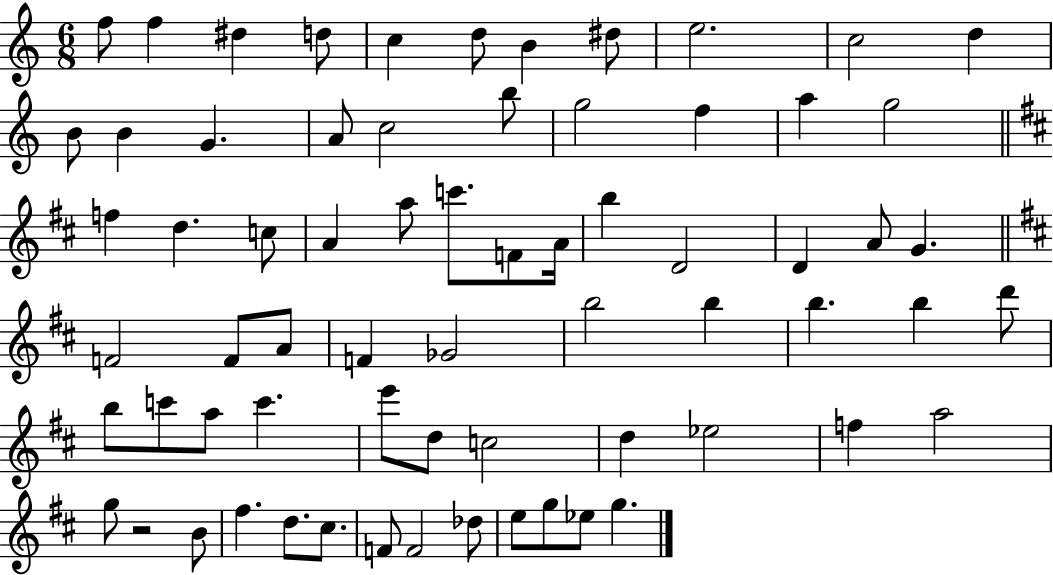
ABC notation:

X:1
T:
M:6/8
L:1/8
K:C
f f2 ^d2 =d | c2 d B2 ^d | e6 | c4 d2 |
B B2 G3 | A c4 b | g4 f2 | a2 g4 ||
K:Bm
=f2 d3 =c | A2 a =c'3/2 =F A/2 | b2 D4 | D2 A G3 ||
K:D
=F4 =F A | =F2 _G4 | b4 b2 | b3 b2 d' |
b =c' a =c'3 | e' d =c4 | d2 _e4 | =f2 a4 |
g z4 B | f3 d3/2 c3/2 | =F =F4 _d | e g _e g3 |]